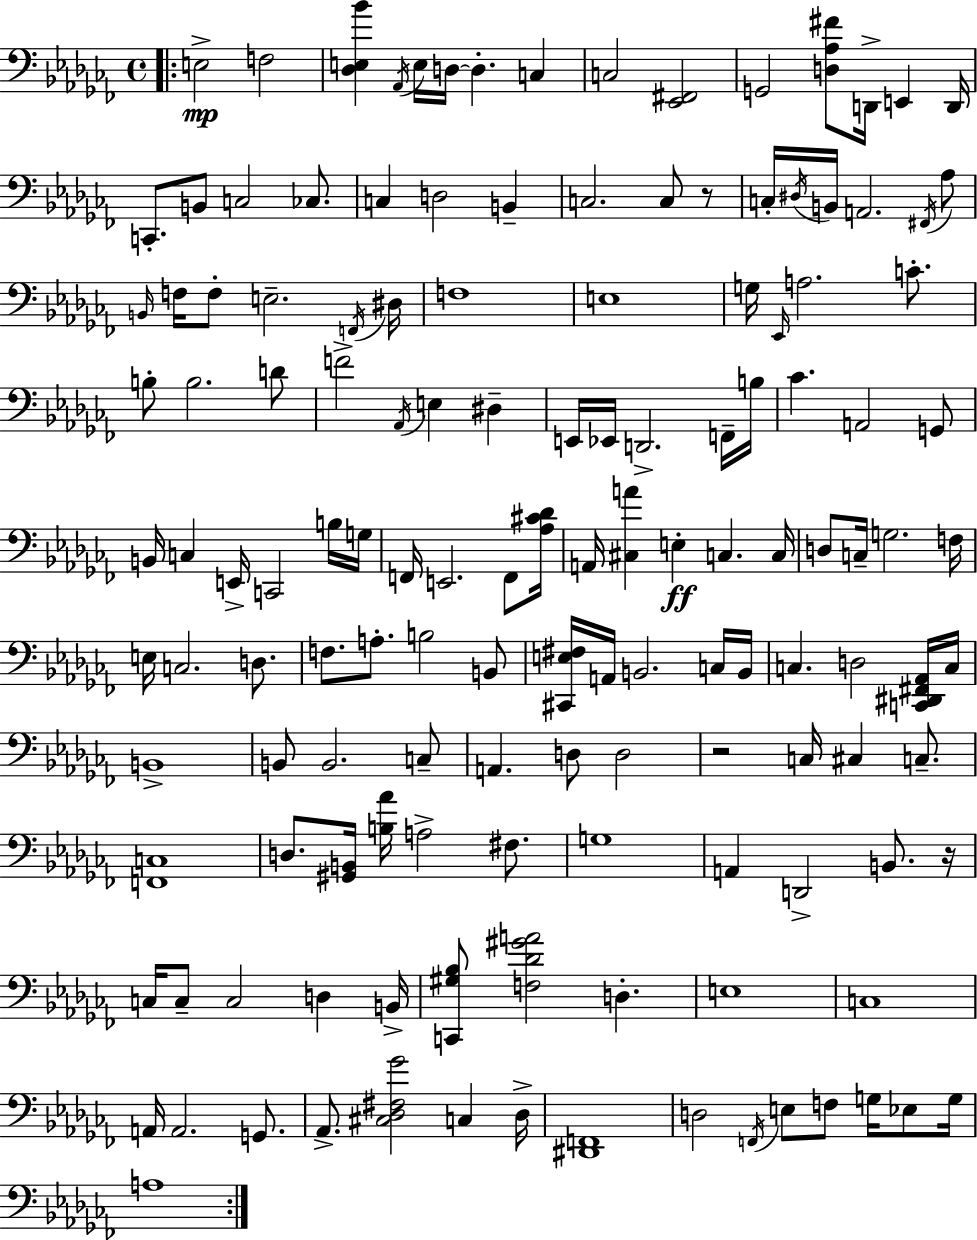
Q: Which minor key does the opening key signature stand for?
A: Ab minor